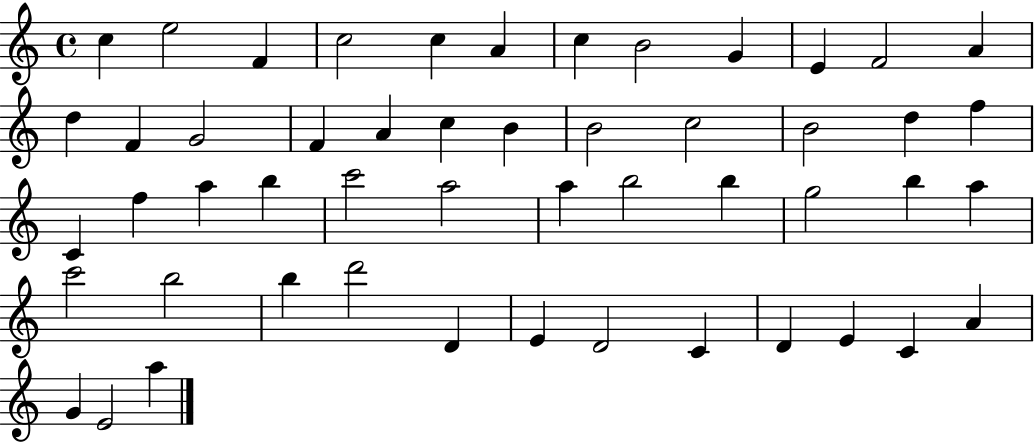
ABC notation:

X:1
T:
M:C
L:1/8
K:C
c2 e4 F2 | c4 c2 A2 | c2 B4 G2 | E2 F4 A2 |
d2 F2 G4 | F2 A2 c2 B2 | B4 c4 | B4 d2 f2 |
C2 f2 a2 b2 | c'4 a4 | a2 b4 b2 | g4 b2 a2 |
c'4 b4 | b2 d'4 D2 | E2 D4 C2 | D2 E2 C2 A2 |
G2 E4 a2 |]